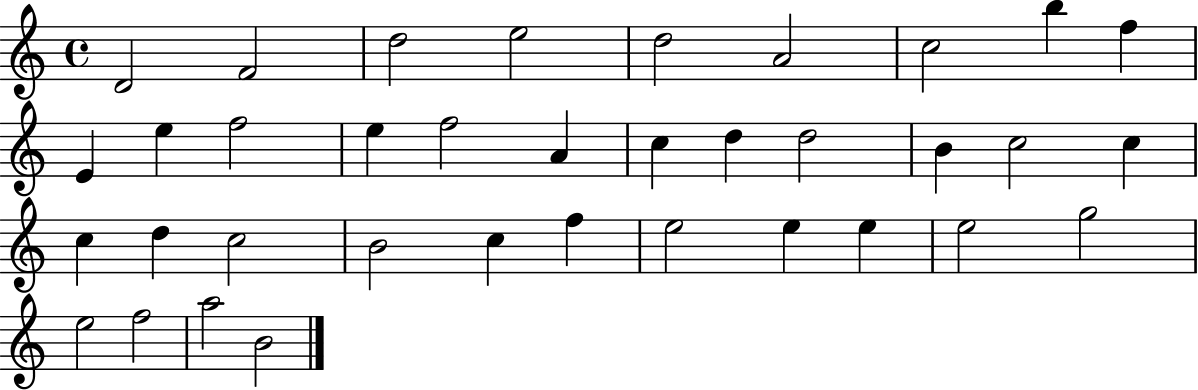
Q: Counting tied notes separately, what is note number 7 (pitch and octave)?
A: C5